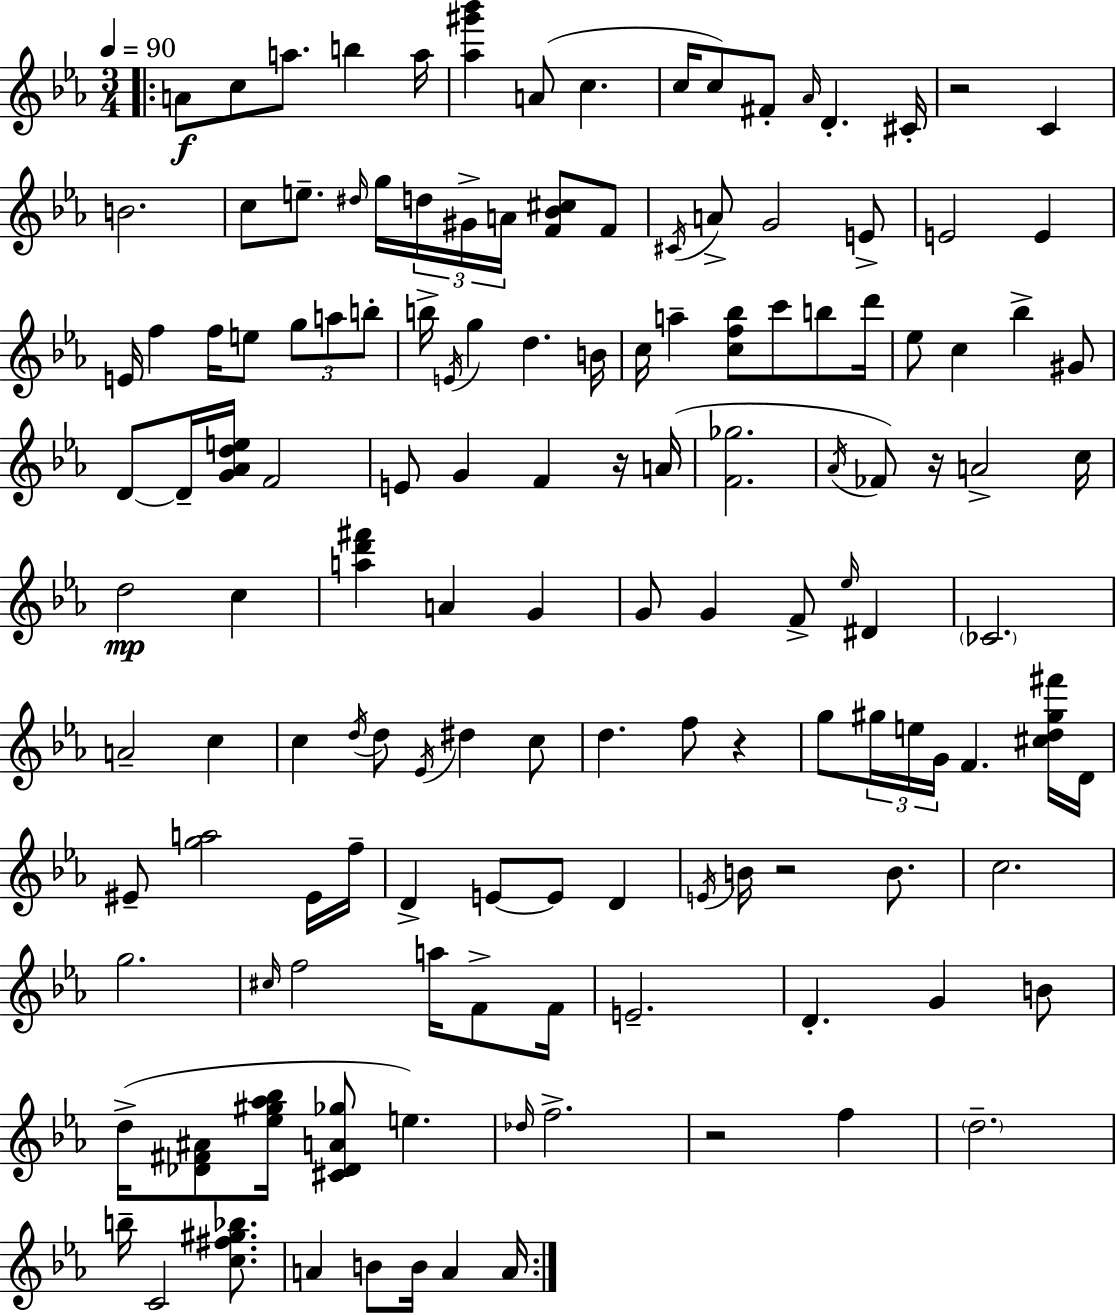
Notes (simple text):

A4/e C5/e A5/e. B5/q A5/s [Ab5,G#6,Bb6]/q A4/e C5/q. C5/s C5/e F#4/e {Ab4/s} D4/q. C#4/s R/h C4/q B4/h. C5/e E5/e. {D#5/s} G5/s 3(D5/s G#4/s A4/s) [F4,Bb4,C#5]/e F4/e {C#4/s} A4/e G4/h E4/e E4/h E4/q E4/s F5/q F5/s E5/e 3(G5/e A5/e B5/e) B5/s {E4/s} G5/q D5/q. B4/s C5/s A5/q [C5,F5,Bb5]/e C6/e B5/e D6/s Eb5/e C5/q Bb5/q G#4/e D4/e D4/s [G4,Ab4,D5,E5]/s F4/h E4/e G4/q F4/q R/s A4/s [F4,Gb5]/h. {Ab4/s} Fb4/e R/s A4/h C5/s D5/h C5/q [A5,D6,F#6]/q A4/q G4/q G4/e G4/q F4/e {Eb5/s} D#4/q Cb4/h. A4/h C5/q C5/q {D5/s} D5/e {Eb4/s} D#5/q C5/e D5/q. F5/e R/q G5/e 3(G#5/s E5/s G4/s) F4/q. [C#5,D5,G#5,F#6]/s D4/s E#4/e [G5,A5]/h E#4/s F5/s D4/q E4/e E4/e D4/q {E4/s} B4/s R/h B4/e. C5/h. G5/h. {C#5/s} F5/h A5/s F4/e F4/s E4/h. D4/q. G4/q B4/e D5/s [Db4,F#4,A#4]/e [Eb5,G#5,Ab5,Bb5]/s [C#4,Db4,A4,Gb5]/e E5/q. {Db5/s} F5/h. R/h F5/q D5/h. B5/s C4/h [C5,F#5,G#5,Bb5]/e. A4/q B4/e B4/s A4/q A4/s